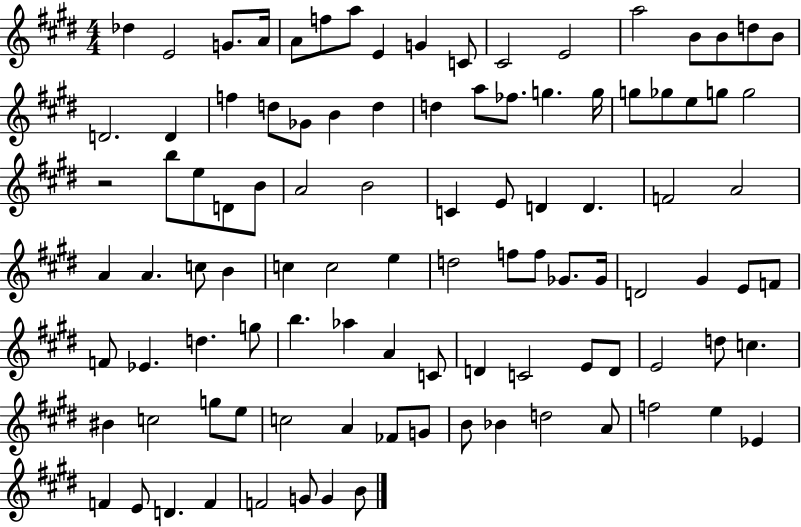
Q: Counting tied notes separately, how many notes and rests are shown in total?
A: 101